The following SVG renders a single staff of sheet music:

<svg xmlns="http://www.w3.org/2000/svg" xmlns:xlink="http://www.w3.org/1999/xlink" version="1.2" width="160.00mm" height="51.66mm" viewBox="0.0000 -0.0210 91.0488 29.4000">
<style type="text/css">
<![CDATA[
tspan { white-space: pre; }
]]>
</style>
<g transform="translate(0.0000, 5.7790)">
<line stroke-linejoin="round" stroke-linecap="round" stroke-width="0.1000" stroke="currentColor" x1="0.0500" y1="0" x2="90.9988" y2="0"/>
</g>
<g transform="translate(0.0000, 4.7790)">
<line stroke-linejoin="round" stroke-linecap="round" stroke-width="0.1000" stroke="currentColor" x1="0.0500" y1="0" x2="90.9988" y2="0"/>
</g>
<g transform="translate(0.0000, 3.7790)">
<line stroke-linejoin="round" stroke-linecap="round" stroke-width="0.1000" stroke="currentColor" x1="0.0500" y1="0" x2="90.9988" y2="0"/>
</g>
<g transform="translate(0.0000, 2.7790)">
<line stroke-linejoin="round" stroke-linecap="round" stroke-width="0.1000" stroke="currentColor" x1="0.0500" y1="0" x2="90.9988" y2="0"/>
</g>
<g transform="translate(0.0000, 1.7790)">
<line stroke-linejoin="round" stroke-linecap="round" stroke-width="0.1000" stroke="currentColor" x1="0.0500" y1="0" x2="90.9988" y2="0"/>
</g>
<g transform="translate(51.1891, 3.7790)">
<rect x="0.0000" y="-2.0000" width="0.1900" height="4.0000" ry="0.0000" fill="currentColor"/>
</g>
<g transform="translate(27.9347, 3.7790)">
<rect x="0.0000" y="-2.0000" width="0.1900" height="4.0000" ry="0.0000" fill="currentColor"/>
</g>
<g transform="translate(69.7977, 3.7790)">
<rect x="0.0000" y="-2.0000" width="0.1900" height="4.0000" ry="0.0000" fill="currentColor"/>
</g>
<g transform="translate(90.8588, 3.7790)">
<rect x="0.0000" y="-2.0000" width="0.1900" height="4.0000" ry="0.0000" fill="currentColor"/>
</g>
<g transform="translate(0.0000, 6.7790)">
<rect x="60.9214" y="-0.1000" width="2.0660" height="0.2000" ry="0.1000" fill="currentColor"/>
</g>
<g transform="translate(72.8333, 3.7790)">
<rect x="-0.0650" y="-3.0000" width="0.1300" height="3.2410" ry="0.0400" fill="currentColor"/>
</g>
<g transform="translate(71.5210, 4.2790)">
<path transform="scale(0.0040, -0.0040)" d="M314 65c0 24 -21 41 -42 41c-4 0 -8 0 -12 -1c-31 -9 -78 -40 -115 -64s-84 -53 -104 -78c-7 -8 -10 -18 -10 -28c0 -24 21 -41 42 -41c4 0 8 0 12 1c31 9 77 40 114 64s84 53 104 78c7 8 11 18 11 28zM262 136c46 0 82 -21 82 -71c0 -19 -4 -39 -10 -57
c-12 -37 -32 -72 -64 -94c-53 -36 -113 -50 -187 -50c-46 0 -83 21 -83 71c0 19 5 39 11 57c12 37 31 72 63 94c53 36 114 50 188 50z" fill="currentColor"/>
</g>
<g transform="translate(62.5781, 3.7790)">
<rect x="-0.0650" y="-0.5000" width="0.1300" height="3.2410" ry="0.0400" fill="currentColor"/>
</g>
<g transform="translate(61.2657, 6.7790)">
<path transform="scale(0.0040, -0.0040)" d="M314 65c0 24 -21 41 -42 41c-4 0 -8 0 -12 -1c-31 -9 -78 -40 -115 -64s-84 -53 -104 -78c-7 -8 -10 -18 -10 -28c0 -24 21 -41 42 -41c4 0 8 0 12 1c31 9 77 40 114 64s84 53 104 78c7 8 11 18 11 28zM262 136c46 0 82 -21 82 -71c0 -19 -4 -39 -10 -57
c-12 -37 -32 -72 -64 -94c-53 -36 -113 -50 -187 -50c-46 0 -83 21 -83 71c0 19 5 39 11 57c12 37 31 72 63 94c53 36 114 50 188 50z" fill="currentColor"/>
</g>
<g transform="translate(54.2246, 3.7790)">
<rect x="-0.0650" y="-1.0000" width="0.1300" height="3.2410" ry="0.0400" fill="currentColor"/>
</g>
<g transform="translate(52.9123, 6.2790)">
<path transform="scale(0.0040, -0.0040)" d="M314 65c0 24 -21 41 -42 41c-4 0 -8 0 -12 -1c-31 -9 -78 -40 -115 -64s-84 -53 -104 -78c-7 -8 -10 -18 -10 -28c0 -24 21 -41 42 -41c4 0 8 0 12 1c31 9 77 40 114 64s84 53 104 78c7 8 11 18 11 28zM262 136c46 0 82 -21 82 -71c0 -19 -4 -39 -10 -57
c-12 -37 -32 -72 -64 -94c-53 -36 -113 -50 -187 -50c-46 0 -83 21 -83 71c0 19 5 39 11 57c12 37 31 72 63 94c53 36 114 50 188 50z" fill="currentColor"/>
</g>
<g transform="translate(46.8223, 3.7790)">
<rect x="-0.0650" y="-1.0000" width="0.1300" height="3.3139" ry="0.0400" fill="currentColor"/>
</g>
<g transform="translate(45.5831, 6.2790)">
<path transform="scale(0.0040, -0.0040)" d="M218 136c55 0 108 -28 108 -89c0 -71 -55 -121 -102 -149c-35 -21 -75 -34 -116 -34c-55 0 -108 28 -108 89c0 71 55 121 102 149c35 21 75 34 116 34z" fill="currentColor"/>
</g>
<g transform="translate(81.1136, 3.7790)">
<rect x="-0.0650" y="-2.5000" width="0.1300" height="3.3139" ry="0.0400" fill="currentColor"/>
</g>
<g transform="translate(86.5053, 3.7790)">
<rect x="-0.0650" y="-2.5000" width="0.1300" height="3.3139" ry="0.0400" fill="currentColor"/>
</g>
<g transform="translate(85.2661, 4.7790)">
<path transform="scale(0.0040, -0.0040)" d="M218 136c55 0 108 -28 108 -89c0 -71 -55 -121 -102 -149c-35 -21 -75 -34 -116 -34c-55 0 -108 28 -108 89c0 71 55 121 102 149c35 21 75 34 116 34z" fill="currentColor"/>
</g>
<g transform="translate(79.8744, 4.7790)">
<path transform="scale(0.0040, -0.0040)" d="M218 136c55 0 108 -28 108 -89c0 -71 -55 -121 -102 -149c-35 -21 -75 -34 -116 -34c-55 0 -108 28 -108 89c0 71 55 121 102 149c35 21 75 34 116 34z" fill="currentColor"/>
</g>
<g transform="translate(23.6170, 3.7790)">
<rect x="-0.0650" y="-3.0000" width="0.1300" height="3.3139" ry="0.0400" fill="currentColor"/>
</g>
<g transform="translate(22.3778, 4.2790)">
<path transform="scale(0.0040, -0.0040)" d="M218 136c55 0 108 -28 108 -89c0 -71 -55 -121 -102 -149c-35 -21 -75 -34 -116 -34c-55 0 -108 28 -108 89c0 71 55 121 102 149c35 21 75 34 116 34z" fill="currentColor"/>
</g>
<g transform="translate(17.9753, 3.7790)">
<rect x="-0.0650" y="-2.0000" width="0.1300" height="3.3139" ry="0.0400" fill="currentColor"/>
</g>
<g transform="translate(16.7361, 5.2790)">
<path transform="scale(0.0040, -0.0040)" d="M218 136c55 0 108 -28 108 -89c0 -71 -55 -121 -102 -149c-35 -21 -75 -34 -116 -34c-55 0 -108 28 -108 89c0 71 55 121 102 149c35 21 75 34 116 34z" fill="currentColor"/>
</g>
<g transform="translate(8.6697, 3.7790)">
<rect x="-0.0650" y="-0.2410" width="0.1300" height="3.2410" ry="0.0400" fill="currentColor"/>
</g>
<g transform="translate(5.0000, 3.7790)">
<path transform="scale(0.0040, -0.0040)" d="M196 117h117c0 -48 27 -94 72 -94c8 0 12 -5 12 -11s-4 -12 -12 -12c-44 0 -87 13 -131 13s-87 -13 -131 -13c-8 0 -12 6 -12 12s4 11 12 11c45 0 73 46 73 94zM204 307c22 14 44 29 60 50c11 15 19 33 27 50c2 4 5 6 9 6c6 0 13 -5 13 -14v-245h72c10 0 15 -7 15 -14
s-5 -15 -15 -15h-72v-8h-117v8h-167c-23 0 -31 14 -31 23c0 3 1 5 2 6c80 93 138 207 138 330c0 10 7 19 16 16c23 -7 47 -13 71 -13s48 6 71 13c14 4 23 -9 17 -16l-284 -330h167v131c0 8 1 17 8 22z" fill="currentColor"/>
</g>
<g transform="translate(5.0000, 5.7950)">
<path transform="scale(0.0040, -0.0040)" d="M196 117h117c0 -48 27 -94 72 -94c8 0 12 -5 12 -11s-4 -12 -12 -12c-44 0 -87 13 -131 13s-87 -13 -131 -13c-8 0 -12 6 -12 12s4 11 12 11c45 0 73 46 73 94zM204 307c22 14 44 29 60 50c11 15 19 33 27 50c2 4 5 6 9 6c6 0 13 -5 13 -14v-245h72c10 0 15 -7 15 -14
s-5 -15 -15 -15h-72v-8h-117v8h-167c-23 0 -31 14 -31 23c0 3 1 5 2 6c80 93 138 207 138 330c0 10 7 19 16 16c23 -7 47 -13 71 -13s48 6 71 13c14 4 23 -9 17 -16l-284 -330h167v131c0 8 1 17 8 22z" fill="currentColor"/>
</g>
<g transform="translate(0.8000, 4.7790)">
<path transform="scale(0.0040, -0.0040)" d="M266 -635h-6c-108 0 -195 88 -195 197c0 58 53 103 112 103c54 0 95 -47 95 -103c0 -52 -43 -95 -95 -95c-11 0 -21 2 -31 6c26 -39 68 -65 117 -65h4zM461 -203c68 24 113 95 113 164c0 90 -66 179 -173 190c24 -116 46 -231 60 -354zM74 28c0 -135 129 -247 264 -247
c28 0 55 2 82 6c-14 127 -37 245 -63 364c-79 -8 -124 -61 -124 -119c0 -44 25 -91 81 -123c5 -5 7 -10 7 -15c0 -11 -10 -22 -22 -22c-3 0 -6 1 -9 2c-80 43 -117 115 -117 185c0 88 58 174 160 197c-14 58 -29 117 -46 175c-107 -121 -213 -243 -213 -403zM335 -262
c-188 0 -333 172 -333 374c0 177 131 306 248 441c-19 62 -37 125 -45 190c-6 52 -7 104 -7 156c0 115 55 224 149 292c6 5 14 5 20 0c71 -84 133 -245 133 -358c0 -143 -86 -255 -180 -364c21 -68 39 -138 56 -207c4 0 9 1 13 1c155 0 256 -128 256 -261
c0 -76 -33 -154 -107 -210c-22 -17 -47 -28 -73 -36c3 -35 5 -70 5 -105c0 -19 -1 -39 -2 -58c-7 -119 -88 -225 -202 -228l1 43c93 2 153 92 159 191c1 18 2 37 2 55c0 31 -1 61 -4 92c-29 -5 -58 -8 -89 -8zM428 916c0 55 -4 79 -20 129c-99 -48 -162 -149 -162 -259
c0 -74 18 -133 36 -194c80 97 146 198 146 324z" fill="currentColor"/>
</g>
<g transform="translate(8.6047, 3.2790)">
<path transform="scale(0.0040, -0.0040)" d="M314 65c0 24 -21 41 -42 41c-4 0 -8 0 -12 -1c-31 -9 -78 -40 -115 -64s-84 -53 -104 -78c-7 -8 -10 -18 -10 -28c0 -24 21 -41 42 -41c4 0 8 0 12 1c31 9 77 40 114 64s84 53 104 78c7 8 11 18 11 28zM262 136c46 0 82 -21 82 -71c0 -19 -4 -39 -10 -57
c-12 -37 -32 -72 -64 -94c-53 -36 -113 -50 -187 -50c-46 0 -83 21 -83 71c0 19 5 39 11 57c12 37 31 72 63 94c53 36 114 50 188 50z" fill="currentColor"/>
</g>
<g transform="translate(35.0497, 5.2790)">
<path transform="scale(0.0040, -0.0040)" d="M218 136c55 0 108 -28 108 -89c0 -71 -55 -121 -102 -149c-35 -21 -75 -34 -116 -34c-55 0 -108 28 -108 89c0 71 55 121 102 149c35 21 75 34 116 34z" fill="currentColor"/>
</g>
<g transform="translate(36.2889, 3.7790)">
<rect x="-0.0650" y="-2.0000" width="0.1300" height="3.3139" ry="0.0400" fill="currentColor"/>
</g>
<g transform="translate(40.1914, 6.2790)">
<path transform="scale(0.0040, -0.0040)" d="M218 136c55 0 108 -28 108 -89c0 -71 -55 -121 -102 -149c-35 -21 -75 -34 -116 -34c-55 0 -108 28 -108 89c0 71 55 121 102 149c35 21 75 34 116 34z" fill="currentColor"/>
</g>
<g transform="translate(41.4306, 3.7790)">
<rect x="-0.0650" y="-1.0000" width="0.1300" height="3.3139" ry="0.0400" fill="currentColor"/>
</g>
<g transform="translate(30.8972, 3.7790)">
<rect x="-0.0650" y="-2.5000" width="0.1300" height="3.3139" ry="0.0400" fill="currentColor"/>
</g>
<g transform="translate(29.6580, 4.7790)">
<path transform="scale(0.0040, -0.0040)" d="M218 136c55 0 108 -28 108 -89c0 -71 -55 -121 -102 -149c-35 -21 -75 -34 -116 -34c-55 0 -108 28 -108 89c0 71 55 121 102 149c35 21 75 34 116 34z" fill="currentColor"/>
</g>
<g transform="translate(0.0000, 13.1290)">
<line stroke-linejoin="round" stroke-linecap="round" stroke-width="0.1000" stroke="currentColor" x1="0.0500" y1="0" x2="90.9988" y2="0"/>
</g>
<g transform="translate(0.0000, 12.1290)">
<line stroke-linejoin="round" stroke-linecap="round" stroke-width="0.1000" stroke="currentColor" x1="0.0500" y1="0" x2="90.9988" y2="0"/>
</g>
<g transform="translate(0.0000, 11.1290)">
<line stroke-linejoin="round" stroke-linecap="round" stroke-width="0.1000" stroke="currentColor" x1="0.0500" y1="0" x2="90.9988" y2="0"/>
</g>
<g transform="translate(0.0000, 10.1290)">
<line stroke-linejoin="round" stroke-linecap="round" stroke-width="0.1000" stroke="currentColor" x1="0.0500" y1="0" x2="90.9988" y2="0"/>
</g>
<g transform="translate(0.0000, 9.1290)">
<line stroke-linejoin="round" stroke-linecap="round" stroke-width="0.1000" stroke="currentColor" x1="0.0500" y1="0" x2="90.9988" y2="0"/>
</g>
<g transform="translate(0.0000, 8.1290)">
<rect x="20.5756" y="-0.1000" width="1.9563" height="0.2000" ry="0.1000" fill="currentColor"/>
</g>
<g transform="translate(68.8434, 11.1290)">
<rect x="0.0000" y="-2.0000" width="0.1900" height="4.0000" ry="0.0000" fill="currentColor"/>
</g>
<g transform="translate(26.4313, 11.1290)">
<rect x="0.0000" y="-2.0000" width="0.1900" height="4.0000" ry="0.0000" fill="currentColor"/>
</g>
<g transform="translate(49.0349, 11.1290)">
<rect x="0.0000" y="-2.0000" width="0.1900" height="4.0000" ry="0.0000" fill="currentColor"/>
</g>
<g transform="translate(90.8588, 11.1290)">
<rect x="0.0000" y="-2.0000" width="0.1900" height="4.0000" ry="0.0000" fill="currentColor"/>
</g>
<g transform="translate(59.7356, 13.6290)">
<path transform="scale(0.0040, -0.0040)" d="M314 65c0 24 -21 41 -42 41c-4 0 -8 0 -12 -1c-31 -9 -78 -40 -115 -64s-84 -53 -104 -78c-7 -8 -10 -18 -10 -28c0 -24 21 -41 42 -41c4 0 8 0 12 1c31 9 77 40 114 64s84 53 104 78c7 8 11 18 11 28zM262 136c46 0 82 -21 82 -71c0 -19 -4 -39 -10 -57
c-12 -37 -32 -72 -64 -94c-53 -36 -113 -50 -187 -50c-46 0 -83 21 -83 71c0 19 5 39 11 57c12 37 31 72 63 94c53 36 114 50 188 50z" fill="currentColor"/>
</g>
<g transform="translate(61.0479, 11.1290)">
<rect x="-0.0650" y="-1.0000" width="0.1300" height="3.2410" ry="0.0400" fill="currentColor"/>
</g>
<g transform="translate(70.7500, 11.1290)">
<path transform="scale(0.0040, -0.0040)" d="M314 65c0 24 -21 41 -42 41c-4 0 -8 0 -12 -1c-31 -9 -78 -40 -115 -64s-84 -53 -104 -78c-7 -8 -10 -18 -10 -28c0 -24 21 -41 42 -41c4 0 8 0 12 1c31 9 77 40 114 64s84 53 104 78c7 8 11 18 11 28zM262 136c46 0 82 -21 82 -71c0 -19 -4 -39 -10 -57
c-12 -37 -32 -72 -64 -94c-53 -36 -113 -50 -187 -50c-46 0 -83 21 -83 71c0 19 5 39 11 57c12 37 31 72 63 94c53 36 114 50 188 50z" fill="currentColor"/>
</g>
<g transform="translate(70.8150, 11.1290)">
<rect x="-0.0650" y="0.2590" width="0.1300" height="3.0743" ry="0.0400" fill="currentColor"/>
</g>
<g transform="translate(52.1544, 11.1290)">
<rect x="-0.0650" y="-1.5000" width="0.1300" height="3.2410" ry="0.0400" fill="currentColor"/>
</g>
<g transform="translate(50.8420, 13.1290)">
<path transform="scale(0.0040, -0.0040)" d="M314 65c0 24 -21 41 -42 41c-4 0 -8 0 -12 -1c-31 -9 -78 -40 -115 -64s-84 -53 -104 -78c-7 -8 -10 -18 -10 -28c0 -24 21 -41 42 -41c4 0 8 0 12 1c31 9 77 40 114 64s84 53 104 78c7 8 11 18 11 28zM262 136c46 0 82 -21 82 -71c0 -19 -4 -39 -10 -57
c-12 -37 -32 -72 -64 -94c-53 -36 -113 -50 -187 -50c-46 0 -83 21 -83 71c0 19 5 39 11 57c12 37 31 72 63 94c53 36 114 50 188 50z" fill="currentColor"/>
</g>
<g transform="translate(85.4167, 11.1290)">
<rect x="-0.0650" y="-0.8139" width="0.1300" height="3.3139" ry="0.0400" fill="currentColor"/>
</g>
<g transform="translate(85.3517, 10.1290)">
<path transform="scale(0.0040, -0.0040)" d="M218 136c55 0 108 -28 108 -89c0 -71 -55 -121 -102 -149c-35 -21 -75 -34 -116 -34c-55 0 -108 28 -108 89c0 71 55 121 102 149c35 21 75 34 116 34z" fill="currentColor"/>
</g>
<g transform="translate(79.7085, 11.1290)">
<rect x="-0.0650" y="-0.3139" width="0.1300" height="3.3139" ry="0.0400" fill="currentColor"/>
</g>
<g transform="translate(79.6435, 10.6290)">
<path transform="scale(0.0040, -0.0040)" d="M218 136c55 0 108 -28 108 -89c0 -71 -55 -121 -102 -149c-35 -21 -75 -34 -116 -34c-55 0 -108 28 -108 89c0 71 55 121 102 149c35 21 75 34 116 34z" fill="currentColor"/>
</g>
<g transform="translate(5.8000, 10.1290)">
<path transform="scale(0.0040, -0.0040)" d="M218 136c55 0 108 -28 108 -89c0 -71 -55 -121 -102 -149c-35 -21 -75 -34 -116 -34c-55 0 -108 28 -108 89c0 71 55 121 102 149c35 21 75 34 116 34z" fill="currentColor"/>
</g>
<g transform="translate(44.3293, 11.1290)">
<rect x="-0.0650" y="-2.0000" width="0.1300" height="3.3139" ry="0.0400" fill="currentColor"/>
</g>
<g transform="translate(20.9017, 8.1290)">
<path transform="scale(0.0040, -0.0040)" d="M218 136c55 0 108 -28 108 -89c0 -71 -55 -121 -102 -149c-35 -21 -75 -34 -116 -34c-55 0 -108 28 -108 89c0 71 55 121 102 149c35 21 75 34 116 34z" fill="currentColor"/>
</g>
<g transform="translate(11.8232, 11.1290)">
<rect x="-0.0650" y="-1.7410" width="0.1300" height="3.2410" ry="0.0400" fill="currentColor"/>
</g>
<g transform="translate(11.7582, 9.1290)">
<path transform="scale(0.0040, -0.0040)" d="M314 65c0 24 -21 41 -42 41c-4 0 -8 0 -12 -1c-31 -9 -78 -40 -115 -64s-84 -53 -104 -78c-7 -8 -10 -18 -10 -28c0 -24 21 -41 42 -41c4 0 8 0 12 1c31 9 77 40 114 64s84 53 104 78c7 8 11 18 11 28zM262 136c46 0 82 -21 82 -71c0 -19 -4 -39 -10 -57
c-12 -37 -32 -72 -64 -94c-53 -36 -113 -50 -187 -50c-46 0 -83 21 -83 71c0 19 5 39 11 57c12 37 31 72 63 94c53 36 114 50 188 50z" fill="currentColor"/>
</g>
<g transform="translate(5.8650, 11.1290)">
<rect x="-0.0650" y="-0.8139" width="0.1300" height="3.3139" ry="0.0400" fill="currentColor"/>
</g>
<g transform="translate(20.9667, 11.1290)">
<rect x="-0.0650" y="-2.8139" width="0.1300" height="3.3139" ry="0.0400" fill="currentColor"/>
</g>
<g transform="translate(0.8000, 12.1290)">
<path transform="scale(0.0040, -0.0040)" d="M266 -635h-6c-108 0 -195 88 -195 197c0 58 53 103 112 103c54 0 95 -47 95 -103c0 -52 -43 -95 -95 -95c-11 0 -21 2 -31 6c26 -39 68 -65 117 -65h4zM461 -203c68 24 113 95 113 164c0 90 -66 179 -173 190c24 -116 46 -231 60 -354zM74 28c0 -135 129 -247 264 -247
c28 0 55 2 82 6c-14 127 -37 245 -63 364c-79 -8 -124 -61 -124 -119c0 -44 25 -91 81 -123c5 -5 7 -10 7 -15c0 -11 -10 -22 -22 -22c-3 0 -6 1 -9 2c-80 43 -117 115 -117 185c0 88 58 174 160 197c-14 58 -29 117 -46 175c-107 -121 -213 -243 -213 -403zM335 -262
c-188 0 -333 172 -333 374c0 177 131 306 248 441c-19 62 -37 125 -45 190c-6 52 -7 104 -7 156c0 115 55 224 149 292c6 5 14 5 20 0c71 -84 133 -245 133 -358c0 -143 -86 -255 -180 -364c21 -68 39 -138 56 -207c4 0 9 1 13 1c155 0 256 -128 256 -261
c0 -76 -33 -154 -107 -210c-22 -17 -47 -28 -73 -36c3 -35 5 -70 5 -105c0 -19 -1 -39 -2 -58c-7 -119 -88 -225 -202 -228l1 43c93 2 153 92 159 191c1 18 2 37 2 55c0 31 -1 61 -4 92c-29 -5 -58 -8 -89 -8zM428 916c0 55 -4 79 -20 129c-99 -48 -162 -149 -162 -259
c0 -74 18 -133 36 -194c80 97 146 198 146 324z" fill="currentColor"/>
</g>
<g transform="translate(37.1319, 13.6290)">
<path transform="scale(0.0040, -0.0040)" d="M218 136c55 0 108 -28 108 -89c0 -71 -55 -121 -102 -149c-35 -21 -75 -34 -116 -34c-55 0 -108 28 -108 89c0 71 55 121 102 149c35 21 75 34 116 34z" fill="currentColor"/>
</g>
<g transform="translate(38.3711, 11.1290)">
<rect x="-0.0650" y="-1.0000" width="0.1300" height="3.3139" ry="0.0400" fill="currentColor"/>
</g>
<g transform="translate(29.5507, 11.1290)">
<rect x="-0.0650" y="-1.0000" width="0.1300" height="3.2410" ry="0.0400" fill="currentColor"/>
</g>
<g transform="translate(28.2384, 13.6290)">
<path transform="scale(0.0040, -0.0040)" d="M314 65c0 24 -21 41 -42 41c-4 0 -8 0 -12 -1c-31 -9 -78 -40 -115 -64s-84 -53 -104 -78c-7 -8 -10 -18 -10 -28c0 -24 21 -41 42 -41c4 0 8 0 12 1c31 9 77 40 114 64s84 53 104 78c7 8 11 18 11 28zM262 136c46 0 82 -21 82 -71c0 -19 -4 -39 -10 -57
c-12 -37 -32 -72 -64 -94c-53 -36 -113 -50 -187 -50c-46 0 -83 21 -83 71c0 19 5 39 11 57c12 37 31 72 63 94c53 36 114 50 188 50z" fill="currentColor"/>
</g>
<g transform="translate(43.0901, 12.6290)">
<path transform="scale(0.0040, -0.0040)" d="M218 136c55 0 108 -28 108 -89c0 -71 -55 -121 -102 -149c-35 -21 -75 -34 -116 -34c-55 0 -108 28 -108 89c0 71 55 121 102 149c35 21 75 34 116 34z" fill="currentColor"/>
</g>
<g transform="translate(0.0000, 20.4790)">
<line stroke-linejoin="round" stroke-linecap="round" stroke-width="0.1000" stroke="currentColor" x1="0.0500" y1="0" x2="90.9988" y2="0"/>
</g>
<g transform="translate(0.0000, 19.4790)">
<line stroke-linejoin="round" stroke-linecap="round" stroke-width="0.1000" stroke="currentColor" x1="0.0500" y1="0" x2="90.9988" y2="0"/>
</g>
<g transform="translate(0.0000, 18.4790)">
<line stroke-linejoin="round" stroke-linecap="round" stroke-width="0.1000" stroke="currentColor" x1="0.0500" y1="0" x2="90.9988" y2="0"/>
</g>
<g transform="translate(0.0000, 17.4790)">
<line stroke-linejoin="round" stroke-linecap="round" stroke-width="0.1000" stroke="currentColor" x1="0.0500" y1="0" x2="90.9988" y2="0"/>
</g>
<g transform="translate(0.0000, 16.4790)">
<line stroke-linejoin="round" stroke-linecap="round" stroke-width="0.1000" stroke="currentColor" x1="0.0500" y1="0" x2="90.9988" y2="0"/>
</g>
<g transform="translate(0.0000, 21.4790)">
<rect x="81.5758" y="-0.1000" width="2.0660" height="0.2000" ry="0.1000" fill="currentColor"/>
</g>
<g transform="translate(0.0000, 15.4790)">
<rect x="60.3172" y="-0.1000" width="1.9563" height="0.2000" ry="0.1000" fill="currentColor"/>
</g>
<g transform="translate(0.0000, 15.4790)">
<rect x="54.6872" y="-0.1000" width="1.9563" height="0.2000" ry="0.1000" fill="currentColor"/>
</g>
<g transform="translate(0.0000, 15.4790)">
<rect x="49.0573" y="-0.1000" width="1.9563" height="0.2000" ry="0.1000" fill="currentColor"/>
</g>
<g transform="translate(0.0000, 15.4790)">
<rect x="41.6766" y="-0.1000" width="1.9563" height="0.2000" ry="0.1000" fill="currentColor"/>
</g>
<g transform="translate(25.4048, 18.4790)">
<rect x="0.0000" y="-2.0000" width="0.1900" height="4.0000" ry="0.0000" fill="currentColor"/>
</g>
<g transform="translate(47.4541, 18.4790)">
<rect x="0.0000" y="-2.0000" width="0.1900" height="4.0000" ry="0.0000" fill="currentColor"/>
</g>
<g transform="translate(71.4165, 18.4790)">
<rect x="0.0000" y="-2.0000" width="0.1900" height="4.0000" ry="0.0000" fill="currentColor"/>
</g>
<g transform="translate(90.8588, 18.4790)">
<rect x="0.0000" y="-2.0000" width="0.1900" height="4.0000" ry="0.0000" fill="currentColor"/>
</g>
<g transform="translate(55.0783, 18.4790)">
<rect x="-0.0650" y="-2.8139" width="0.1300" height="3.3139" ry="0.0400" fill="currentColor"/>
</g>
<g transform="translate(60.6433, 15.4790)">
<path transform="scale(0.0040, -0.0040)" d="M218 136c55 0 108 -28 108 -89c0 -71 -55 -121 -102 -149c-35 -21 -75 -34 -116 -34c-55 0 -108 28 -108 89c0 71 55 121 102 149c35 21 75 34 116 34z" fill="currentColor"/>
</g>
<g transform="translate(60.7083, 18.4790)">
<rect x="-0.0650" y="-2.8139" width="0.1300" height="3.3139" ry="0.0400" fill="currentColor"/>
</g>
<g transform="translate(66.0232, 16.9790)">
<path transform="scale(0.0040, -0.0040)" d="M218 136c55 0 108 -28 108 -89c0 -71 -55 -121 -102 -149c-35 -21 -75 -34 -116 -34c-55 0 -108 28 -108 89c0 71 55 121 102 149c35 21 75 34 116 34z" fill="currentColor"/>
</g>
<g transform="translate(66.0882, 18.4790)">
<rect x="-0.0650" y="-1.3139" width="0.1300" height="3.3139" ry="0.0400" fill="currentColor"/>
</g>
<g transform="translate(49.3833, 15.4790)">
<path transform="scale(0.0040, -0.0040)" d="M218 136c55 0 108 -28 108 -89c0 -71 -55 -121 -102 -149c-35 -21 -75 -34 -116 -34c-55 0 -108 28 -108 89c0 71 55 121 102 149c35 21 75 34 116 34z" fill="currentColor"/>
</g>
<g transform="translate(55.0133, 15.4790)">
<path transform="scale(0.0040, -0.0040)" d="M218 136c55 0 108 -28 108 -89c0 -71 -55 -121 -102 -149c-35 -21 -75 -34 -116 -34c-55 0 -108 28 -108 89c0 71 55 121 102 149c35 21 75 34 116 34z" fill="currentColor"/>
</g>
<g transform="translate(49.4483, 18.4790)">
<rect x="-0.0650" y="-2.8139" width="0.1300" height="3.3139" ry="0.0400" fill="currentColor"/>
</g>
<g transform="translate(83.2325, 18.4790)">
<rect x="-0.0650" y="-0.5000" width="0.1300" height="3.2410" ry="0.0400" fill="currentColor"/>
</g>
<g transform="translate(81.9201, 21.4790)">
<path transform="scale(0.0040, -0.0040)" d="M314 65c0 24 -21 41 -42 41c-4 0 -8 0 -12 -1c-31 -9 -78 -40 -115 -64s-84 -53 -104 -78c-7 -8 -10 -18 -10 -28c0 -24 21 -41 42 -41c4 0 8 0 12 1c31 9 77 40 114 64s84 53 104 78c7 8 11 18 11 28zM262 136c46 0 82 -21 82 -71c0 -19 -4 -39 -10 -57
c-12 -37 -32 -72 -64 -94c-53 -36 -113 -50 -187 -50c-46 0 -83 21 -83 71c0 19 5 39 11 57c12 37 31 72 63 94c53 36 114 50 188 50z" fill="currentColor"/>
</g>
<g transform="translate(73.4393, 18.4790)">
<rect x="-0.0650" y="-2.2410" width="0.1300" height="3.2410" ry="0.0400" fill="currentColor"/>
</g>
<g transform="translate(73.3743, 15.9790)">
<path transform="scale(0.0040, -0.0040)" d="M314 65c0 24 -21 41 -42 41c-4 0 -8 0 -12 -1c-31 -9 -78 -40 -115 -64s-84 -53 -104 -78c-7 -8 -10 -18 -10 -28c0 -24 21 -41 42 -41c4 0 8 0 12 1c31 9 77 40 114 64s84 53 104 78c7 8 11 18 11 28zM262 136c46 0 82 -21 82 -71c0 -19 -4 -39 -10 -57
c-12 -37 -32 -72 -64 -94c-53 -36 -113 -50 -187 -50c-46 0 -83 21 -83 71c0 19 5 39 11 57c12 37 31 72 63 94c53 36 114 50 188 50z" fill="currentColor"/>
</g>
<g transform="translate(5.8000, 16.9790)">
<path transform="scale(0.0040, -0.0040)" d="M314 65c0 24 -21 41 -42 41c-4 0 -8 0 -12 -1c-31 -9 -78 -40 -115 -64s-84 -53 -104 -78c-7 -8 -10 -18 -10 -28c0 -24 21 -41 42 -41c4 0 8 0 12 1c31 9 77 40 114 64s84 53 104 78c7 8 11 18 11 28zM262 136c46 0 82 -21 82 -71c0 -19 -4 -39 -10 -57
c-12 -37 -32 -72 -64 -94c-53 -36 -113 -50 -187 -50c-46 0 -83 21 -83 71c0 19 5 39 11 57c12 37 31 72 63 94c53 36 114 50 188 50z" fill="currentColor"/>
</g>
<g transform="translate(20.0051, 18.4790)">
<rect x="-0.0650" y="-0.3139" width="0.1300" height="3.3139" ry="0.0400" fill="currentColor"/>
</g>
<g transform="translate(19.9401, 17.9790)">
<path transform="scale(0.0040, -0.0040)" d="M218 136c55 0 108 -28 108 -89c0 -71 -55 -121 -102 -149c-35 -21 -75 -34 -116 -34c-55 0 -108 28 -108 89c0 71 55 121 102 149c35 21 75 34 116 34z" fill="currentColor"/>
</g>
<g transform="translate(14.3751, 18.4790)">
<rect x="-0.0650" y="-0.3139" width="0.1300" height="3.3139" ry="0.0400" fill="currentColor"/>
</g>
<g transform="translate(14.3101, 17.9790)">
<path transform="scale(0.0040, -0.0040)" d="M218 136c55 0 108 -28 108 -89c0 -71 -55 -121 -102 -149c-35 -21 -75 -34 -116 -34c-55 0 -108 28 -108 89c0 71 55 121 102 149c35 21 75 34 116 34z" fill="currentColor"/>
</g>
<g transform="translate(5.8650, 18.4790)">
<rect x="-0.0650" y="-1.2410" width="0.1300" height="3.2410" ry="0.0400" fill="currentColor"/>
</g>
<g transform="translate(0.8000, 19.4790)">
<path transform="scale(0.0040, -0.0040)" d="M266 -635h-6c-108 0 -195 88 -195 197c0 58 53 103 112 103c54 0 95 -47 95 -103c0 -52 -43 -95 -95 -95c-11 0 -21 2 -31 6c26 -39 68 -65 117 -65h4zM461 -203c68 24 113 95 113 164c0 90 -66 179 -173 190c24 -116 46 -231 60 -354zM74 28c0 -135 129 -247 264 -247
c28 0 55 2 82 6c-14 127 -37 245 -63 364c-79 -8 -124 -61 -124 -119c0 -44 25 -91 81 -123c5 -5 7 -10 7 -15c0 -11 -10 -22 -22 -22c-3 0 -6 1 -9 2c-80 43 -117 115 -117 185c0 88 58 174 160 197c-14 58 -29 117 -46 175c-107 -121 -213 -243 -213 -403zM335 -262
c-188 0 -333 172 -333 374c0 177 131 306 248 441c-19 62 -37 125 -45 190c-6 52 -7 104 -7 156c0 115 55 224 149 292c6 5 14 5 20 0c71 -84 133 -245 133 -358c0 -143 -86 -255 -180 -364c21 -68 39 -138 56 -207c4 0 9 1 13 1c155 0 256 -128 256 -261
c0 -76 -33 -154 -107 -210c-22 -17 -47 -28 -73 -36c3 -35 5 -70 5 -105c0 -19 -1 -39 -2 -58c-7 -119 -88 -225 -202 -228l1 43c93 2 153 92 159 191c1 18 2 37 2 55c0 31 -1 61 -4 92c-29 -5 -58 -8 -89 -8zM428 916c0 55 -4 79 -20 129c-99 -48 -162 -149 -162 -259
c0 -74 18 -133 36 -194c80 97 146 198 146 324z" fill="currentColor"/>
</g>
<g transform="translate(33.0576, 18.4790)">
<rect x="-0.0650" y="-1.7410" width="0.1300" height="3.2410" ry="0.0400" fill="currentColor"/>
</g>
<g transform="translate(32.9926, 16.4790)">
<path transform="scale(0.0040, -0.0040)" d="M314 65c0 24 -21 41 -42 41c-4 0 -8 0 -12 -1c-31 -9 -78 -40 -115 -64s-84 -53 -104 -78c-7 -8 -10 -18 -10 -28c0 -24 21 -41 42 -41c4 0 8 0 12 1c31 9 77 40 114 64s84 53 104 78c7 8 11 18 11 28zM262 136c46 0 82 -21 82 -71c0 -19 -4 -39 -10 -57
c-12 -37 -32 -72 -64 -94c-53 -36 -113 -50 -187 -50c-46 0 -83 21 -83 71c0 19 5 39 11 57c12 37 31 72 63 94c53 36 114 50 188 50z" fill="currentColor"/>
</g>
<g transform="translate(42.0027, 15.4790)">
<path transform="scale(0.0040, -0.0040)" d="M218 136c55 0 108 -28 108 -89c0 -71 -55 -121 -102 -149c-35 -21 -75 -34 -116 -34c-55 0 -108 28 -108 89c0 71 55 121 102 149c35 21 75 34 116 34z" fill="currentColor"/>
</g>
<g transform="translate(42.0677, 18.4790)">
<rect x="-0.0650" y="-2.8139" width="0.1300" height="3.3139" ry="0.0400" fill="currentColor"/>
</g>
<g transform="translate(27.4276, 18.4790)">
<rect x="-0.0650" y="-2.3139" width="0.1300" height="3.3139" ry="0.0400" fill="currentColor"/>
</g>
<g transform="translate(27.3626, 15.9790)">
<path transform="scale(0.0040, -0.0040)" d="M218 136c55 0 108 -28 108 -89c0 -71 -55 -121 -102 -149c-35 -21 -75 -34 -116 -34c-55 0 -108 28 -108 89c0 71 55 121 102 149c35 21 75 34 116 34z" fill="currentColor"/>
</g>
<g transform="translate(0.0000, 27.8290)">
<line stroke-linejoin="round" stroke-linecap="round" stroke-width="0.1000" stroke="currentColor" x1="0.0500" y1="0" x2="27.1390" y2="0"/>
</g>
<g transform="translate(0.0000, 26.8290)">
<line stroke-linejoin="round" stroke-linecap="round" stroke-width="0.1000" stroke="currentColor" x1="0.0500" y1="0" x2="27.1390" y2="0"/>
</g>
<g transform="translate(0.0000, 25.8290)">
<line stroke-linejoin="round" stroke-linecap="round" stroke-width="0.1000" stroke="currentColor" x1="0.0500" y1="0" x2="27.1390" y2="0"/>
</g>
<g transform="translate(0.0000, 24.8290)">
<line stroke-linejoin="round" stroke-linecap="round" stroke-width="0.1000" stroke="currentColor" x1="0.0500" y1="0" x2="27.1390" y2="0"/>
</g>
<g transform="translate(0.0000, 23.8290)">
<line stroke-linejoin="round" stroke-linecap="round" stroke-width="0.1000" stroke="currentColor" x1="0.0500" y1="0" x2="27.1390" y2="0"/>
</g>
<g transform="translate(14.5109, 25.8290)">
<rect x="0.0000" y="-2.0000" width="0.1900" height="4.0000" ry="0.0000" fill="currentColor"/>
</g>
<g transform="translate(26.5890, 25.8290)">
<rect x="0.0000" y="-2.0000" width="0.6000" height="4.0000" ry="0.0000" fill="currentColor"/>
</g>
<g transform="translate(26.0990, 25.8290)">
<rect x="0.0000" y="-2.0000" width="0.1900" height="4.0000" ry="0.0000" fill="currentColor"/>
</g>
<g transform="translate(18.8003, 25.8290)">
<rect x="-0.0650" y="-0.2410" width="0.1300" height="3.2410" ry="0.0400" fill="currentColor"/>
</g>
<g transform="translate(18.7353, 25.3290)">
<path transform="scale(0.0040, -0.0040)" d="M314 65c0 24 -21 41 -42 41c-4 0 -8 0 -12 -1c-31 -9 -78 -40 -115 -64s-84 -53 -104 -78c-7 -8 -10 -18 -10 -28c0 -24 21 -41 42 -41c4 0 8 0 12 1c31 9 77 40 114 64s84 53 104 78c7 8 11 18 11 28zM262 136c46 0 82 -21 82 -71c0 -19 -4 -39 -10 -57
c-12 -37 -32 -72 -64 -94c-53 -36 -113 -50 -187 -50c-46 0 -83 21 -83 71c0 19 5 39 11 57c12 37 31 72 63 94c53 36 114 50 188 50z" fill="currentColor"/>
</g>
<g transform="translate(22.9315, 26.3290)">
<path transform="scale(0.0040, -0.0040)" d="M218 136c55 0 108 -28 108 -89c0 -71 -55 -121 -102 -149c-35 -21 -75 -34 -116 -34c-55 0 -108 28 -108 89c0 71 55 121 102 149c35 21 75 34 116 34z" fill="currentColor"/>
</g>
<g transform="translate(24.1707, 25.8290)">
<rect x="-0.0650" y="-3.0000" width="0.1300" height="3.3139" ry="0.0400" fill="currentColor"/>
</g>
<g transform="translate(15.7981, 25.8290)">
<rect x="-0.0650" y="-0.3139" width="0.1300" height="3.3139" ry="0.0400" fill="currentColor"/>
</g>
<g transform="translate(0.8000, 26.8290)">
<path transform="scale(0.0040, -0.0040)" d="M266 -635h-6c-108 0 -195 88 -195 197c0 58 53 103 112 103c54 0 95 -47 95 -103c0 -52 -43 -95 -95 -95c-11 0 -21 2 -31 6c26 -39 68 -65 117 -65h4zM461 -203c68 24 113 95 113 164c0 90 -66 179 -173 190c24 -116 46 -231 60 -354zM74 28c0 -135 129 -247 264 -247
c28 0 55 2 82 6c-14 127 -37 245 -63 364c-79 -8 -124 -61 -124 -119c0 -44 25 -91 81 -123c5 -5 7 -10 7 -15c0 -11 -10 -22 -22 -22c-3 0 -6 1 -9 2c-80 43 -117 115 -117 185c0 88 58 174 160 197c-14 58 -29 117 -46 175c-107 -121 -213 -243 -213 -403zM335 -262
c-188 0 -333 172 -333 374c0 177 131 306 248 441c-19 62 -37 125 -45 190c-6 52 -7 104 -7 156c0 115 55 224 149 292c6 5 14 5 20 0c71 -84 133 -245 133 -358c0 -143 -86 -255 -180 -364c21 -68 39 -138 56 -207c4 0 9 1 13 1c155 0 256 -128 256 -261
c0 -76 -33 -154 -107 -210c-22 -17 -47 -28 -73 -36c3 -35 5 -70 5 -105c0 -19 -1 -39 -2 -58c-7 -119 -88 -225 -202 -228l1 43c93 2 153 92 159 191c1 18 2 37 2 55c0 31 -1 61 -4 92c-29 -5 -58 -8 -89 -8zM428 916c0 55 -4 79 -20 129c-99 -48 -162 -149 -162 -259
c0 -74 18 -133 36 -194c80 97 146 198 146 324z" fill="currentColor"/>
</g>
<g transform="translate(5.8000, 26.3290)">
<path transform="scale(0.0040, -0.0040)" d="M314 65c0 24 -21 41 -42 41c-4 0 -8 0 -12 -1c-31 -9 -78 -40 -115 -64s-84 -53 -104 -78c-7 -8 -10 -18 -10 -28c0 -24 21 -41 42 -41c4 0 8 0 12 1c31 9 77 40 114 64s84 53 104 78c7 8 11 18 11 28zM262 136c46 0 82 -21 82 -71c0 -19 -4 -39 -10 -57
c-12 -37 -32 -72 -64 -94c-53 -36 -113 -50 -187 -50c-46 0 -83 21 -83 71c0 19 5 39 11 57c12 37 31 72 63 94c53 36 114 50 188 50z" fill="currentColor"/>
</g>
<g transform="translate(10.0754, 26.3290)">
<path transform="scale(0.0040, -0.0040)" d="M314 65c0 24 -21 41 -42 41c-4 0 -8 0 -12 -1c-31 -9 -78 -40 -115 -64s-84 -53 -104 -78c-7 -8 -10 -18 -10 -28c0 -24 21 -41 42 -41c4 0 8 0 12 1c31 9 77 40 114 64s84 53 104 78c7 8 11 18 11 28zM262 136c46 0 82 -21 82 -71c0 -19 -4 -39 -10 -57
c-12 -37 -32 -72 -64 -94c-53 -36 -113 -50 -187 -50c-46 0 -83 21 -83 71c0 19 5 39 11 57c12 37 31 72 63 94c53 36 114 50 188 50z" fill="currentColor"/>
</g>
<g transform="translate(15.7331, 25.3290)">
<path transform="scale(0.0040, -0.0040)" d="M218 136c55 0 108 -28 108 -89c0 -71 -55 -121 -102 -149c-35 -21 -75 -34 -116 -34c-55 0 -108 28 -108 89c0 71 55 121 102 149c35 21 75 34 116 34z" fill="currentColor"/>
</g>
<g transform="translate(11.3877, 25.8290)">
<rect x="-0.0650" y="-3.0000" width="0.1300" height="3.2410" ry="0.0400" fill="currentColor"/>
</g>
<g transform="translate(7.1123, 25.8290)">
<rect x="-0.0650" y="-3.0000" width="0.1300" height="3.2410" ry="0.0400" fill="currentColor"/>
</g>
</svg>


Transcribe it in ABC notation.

X:1
T:
M:4/4
L:1/8
K:C
c4 F2 A2 | G2 F2 D2 D2 | D4 C4 | A4 G2 G2 |
d2 f4 a2 | D4 D2 F2 | E4 D4 | B4 c2 d2 |
e4 c2 c2 | g2 f4 a2 | a2 a2 a2 e2 | g4 C4 |
A4 A4 | c2 c4 A2 |]